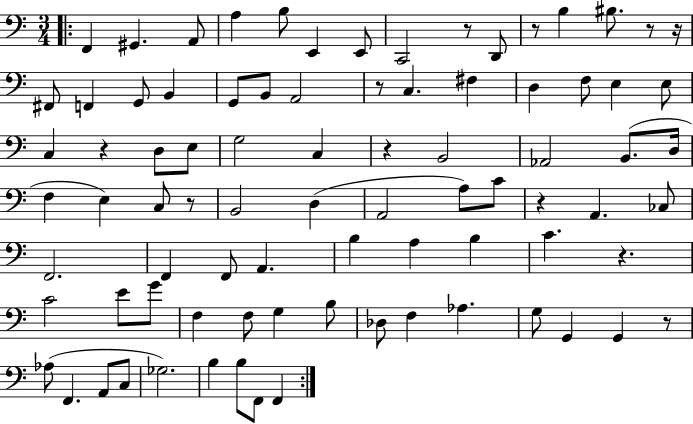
{
  \clef bass
  \numericTimeSignature
  \time 3/4
  \key c \major
  \repeat volta 2 { \bar ".|:" f,4 gis,4. a,8 | a4 b8 e,4 e,8 | c,2 r8 d,8 | r8 b4 bis8. r8 r16 | \break fis,8 f,4 g,8 b,4 | g,8 b,8 a,2 | r8 c4. fis4 | d4 f8 e4 e8 | \break c4 r4 d8 e8 | g2 c4 | r4 b,2 | aes,2 b,8.( d16 | \break f4 e4) c8 r8 | b,2 d4( | a,2 a8) c'8 | r4 a,4. ces8 | \break f,2. | f,4 f,8 a,4. | b4 a4 b4 | c'4. r4. | \break c'2 e'8 g'8 | f4 f8 g4 b8 | des8 f4 aes4. | g8 g,4 g,4 r8 | \break aes8( f,4. a,8 c8 | ges2.) | b4 b8 f,8 f,4 | }
}